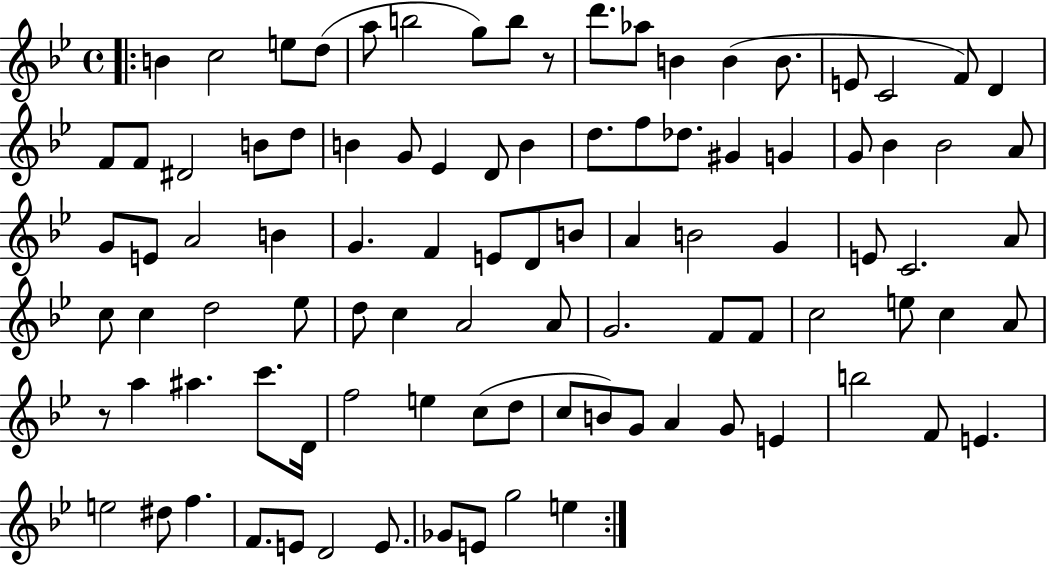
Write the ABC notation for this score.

X:1
T:
M:C
L:1/8
K:Bb
|: =B2 c4 =e (d | a =b4 g) =b z | d'3/2 _a =B2 (=B2 =B3/2 | =E C4 F) D2 |
F F ^D4 =B =d | =B2 G E2 D =B2 | d3/2 f _d3/2 ^G2 =G2 | G B2 B4 A |
G =E A4 =B2 | G3 F2 =E D =B | A2 =B4 G2 | =E C6 A |
c c2 d4 e | d c2 A4 A | G6 F F | c4 =e c2 A |
z a2 ^a3 c'3/2 D/2 | f4 =e2 (c d | c =B) G A2 G =E2 | =b4 F =E3 |
=e4 ^d f3 | F3/2 =E D4 =E3/2 | _G =E =g4 =e2 :|